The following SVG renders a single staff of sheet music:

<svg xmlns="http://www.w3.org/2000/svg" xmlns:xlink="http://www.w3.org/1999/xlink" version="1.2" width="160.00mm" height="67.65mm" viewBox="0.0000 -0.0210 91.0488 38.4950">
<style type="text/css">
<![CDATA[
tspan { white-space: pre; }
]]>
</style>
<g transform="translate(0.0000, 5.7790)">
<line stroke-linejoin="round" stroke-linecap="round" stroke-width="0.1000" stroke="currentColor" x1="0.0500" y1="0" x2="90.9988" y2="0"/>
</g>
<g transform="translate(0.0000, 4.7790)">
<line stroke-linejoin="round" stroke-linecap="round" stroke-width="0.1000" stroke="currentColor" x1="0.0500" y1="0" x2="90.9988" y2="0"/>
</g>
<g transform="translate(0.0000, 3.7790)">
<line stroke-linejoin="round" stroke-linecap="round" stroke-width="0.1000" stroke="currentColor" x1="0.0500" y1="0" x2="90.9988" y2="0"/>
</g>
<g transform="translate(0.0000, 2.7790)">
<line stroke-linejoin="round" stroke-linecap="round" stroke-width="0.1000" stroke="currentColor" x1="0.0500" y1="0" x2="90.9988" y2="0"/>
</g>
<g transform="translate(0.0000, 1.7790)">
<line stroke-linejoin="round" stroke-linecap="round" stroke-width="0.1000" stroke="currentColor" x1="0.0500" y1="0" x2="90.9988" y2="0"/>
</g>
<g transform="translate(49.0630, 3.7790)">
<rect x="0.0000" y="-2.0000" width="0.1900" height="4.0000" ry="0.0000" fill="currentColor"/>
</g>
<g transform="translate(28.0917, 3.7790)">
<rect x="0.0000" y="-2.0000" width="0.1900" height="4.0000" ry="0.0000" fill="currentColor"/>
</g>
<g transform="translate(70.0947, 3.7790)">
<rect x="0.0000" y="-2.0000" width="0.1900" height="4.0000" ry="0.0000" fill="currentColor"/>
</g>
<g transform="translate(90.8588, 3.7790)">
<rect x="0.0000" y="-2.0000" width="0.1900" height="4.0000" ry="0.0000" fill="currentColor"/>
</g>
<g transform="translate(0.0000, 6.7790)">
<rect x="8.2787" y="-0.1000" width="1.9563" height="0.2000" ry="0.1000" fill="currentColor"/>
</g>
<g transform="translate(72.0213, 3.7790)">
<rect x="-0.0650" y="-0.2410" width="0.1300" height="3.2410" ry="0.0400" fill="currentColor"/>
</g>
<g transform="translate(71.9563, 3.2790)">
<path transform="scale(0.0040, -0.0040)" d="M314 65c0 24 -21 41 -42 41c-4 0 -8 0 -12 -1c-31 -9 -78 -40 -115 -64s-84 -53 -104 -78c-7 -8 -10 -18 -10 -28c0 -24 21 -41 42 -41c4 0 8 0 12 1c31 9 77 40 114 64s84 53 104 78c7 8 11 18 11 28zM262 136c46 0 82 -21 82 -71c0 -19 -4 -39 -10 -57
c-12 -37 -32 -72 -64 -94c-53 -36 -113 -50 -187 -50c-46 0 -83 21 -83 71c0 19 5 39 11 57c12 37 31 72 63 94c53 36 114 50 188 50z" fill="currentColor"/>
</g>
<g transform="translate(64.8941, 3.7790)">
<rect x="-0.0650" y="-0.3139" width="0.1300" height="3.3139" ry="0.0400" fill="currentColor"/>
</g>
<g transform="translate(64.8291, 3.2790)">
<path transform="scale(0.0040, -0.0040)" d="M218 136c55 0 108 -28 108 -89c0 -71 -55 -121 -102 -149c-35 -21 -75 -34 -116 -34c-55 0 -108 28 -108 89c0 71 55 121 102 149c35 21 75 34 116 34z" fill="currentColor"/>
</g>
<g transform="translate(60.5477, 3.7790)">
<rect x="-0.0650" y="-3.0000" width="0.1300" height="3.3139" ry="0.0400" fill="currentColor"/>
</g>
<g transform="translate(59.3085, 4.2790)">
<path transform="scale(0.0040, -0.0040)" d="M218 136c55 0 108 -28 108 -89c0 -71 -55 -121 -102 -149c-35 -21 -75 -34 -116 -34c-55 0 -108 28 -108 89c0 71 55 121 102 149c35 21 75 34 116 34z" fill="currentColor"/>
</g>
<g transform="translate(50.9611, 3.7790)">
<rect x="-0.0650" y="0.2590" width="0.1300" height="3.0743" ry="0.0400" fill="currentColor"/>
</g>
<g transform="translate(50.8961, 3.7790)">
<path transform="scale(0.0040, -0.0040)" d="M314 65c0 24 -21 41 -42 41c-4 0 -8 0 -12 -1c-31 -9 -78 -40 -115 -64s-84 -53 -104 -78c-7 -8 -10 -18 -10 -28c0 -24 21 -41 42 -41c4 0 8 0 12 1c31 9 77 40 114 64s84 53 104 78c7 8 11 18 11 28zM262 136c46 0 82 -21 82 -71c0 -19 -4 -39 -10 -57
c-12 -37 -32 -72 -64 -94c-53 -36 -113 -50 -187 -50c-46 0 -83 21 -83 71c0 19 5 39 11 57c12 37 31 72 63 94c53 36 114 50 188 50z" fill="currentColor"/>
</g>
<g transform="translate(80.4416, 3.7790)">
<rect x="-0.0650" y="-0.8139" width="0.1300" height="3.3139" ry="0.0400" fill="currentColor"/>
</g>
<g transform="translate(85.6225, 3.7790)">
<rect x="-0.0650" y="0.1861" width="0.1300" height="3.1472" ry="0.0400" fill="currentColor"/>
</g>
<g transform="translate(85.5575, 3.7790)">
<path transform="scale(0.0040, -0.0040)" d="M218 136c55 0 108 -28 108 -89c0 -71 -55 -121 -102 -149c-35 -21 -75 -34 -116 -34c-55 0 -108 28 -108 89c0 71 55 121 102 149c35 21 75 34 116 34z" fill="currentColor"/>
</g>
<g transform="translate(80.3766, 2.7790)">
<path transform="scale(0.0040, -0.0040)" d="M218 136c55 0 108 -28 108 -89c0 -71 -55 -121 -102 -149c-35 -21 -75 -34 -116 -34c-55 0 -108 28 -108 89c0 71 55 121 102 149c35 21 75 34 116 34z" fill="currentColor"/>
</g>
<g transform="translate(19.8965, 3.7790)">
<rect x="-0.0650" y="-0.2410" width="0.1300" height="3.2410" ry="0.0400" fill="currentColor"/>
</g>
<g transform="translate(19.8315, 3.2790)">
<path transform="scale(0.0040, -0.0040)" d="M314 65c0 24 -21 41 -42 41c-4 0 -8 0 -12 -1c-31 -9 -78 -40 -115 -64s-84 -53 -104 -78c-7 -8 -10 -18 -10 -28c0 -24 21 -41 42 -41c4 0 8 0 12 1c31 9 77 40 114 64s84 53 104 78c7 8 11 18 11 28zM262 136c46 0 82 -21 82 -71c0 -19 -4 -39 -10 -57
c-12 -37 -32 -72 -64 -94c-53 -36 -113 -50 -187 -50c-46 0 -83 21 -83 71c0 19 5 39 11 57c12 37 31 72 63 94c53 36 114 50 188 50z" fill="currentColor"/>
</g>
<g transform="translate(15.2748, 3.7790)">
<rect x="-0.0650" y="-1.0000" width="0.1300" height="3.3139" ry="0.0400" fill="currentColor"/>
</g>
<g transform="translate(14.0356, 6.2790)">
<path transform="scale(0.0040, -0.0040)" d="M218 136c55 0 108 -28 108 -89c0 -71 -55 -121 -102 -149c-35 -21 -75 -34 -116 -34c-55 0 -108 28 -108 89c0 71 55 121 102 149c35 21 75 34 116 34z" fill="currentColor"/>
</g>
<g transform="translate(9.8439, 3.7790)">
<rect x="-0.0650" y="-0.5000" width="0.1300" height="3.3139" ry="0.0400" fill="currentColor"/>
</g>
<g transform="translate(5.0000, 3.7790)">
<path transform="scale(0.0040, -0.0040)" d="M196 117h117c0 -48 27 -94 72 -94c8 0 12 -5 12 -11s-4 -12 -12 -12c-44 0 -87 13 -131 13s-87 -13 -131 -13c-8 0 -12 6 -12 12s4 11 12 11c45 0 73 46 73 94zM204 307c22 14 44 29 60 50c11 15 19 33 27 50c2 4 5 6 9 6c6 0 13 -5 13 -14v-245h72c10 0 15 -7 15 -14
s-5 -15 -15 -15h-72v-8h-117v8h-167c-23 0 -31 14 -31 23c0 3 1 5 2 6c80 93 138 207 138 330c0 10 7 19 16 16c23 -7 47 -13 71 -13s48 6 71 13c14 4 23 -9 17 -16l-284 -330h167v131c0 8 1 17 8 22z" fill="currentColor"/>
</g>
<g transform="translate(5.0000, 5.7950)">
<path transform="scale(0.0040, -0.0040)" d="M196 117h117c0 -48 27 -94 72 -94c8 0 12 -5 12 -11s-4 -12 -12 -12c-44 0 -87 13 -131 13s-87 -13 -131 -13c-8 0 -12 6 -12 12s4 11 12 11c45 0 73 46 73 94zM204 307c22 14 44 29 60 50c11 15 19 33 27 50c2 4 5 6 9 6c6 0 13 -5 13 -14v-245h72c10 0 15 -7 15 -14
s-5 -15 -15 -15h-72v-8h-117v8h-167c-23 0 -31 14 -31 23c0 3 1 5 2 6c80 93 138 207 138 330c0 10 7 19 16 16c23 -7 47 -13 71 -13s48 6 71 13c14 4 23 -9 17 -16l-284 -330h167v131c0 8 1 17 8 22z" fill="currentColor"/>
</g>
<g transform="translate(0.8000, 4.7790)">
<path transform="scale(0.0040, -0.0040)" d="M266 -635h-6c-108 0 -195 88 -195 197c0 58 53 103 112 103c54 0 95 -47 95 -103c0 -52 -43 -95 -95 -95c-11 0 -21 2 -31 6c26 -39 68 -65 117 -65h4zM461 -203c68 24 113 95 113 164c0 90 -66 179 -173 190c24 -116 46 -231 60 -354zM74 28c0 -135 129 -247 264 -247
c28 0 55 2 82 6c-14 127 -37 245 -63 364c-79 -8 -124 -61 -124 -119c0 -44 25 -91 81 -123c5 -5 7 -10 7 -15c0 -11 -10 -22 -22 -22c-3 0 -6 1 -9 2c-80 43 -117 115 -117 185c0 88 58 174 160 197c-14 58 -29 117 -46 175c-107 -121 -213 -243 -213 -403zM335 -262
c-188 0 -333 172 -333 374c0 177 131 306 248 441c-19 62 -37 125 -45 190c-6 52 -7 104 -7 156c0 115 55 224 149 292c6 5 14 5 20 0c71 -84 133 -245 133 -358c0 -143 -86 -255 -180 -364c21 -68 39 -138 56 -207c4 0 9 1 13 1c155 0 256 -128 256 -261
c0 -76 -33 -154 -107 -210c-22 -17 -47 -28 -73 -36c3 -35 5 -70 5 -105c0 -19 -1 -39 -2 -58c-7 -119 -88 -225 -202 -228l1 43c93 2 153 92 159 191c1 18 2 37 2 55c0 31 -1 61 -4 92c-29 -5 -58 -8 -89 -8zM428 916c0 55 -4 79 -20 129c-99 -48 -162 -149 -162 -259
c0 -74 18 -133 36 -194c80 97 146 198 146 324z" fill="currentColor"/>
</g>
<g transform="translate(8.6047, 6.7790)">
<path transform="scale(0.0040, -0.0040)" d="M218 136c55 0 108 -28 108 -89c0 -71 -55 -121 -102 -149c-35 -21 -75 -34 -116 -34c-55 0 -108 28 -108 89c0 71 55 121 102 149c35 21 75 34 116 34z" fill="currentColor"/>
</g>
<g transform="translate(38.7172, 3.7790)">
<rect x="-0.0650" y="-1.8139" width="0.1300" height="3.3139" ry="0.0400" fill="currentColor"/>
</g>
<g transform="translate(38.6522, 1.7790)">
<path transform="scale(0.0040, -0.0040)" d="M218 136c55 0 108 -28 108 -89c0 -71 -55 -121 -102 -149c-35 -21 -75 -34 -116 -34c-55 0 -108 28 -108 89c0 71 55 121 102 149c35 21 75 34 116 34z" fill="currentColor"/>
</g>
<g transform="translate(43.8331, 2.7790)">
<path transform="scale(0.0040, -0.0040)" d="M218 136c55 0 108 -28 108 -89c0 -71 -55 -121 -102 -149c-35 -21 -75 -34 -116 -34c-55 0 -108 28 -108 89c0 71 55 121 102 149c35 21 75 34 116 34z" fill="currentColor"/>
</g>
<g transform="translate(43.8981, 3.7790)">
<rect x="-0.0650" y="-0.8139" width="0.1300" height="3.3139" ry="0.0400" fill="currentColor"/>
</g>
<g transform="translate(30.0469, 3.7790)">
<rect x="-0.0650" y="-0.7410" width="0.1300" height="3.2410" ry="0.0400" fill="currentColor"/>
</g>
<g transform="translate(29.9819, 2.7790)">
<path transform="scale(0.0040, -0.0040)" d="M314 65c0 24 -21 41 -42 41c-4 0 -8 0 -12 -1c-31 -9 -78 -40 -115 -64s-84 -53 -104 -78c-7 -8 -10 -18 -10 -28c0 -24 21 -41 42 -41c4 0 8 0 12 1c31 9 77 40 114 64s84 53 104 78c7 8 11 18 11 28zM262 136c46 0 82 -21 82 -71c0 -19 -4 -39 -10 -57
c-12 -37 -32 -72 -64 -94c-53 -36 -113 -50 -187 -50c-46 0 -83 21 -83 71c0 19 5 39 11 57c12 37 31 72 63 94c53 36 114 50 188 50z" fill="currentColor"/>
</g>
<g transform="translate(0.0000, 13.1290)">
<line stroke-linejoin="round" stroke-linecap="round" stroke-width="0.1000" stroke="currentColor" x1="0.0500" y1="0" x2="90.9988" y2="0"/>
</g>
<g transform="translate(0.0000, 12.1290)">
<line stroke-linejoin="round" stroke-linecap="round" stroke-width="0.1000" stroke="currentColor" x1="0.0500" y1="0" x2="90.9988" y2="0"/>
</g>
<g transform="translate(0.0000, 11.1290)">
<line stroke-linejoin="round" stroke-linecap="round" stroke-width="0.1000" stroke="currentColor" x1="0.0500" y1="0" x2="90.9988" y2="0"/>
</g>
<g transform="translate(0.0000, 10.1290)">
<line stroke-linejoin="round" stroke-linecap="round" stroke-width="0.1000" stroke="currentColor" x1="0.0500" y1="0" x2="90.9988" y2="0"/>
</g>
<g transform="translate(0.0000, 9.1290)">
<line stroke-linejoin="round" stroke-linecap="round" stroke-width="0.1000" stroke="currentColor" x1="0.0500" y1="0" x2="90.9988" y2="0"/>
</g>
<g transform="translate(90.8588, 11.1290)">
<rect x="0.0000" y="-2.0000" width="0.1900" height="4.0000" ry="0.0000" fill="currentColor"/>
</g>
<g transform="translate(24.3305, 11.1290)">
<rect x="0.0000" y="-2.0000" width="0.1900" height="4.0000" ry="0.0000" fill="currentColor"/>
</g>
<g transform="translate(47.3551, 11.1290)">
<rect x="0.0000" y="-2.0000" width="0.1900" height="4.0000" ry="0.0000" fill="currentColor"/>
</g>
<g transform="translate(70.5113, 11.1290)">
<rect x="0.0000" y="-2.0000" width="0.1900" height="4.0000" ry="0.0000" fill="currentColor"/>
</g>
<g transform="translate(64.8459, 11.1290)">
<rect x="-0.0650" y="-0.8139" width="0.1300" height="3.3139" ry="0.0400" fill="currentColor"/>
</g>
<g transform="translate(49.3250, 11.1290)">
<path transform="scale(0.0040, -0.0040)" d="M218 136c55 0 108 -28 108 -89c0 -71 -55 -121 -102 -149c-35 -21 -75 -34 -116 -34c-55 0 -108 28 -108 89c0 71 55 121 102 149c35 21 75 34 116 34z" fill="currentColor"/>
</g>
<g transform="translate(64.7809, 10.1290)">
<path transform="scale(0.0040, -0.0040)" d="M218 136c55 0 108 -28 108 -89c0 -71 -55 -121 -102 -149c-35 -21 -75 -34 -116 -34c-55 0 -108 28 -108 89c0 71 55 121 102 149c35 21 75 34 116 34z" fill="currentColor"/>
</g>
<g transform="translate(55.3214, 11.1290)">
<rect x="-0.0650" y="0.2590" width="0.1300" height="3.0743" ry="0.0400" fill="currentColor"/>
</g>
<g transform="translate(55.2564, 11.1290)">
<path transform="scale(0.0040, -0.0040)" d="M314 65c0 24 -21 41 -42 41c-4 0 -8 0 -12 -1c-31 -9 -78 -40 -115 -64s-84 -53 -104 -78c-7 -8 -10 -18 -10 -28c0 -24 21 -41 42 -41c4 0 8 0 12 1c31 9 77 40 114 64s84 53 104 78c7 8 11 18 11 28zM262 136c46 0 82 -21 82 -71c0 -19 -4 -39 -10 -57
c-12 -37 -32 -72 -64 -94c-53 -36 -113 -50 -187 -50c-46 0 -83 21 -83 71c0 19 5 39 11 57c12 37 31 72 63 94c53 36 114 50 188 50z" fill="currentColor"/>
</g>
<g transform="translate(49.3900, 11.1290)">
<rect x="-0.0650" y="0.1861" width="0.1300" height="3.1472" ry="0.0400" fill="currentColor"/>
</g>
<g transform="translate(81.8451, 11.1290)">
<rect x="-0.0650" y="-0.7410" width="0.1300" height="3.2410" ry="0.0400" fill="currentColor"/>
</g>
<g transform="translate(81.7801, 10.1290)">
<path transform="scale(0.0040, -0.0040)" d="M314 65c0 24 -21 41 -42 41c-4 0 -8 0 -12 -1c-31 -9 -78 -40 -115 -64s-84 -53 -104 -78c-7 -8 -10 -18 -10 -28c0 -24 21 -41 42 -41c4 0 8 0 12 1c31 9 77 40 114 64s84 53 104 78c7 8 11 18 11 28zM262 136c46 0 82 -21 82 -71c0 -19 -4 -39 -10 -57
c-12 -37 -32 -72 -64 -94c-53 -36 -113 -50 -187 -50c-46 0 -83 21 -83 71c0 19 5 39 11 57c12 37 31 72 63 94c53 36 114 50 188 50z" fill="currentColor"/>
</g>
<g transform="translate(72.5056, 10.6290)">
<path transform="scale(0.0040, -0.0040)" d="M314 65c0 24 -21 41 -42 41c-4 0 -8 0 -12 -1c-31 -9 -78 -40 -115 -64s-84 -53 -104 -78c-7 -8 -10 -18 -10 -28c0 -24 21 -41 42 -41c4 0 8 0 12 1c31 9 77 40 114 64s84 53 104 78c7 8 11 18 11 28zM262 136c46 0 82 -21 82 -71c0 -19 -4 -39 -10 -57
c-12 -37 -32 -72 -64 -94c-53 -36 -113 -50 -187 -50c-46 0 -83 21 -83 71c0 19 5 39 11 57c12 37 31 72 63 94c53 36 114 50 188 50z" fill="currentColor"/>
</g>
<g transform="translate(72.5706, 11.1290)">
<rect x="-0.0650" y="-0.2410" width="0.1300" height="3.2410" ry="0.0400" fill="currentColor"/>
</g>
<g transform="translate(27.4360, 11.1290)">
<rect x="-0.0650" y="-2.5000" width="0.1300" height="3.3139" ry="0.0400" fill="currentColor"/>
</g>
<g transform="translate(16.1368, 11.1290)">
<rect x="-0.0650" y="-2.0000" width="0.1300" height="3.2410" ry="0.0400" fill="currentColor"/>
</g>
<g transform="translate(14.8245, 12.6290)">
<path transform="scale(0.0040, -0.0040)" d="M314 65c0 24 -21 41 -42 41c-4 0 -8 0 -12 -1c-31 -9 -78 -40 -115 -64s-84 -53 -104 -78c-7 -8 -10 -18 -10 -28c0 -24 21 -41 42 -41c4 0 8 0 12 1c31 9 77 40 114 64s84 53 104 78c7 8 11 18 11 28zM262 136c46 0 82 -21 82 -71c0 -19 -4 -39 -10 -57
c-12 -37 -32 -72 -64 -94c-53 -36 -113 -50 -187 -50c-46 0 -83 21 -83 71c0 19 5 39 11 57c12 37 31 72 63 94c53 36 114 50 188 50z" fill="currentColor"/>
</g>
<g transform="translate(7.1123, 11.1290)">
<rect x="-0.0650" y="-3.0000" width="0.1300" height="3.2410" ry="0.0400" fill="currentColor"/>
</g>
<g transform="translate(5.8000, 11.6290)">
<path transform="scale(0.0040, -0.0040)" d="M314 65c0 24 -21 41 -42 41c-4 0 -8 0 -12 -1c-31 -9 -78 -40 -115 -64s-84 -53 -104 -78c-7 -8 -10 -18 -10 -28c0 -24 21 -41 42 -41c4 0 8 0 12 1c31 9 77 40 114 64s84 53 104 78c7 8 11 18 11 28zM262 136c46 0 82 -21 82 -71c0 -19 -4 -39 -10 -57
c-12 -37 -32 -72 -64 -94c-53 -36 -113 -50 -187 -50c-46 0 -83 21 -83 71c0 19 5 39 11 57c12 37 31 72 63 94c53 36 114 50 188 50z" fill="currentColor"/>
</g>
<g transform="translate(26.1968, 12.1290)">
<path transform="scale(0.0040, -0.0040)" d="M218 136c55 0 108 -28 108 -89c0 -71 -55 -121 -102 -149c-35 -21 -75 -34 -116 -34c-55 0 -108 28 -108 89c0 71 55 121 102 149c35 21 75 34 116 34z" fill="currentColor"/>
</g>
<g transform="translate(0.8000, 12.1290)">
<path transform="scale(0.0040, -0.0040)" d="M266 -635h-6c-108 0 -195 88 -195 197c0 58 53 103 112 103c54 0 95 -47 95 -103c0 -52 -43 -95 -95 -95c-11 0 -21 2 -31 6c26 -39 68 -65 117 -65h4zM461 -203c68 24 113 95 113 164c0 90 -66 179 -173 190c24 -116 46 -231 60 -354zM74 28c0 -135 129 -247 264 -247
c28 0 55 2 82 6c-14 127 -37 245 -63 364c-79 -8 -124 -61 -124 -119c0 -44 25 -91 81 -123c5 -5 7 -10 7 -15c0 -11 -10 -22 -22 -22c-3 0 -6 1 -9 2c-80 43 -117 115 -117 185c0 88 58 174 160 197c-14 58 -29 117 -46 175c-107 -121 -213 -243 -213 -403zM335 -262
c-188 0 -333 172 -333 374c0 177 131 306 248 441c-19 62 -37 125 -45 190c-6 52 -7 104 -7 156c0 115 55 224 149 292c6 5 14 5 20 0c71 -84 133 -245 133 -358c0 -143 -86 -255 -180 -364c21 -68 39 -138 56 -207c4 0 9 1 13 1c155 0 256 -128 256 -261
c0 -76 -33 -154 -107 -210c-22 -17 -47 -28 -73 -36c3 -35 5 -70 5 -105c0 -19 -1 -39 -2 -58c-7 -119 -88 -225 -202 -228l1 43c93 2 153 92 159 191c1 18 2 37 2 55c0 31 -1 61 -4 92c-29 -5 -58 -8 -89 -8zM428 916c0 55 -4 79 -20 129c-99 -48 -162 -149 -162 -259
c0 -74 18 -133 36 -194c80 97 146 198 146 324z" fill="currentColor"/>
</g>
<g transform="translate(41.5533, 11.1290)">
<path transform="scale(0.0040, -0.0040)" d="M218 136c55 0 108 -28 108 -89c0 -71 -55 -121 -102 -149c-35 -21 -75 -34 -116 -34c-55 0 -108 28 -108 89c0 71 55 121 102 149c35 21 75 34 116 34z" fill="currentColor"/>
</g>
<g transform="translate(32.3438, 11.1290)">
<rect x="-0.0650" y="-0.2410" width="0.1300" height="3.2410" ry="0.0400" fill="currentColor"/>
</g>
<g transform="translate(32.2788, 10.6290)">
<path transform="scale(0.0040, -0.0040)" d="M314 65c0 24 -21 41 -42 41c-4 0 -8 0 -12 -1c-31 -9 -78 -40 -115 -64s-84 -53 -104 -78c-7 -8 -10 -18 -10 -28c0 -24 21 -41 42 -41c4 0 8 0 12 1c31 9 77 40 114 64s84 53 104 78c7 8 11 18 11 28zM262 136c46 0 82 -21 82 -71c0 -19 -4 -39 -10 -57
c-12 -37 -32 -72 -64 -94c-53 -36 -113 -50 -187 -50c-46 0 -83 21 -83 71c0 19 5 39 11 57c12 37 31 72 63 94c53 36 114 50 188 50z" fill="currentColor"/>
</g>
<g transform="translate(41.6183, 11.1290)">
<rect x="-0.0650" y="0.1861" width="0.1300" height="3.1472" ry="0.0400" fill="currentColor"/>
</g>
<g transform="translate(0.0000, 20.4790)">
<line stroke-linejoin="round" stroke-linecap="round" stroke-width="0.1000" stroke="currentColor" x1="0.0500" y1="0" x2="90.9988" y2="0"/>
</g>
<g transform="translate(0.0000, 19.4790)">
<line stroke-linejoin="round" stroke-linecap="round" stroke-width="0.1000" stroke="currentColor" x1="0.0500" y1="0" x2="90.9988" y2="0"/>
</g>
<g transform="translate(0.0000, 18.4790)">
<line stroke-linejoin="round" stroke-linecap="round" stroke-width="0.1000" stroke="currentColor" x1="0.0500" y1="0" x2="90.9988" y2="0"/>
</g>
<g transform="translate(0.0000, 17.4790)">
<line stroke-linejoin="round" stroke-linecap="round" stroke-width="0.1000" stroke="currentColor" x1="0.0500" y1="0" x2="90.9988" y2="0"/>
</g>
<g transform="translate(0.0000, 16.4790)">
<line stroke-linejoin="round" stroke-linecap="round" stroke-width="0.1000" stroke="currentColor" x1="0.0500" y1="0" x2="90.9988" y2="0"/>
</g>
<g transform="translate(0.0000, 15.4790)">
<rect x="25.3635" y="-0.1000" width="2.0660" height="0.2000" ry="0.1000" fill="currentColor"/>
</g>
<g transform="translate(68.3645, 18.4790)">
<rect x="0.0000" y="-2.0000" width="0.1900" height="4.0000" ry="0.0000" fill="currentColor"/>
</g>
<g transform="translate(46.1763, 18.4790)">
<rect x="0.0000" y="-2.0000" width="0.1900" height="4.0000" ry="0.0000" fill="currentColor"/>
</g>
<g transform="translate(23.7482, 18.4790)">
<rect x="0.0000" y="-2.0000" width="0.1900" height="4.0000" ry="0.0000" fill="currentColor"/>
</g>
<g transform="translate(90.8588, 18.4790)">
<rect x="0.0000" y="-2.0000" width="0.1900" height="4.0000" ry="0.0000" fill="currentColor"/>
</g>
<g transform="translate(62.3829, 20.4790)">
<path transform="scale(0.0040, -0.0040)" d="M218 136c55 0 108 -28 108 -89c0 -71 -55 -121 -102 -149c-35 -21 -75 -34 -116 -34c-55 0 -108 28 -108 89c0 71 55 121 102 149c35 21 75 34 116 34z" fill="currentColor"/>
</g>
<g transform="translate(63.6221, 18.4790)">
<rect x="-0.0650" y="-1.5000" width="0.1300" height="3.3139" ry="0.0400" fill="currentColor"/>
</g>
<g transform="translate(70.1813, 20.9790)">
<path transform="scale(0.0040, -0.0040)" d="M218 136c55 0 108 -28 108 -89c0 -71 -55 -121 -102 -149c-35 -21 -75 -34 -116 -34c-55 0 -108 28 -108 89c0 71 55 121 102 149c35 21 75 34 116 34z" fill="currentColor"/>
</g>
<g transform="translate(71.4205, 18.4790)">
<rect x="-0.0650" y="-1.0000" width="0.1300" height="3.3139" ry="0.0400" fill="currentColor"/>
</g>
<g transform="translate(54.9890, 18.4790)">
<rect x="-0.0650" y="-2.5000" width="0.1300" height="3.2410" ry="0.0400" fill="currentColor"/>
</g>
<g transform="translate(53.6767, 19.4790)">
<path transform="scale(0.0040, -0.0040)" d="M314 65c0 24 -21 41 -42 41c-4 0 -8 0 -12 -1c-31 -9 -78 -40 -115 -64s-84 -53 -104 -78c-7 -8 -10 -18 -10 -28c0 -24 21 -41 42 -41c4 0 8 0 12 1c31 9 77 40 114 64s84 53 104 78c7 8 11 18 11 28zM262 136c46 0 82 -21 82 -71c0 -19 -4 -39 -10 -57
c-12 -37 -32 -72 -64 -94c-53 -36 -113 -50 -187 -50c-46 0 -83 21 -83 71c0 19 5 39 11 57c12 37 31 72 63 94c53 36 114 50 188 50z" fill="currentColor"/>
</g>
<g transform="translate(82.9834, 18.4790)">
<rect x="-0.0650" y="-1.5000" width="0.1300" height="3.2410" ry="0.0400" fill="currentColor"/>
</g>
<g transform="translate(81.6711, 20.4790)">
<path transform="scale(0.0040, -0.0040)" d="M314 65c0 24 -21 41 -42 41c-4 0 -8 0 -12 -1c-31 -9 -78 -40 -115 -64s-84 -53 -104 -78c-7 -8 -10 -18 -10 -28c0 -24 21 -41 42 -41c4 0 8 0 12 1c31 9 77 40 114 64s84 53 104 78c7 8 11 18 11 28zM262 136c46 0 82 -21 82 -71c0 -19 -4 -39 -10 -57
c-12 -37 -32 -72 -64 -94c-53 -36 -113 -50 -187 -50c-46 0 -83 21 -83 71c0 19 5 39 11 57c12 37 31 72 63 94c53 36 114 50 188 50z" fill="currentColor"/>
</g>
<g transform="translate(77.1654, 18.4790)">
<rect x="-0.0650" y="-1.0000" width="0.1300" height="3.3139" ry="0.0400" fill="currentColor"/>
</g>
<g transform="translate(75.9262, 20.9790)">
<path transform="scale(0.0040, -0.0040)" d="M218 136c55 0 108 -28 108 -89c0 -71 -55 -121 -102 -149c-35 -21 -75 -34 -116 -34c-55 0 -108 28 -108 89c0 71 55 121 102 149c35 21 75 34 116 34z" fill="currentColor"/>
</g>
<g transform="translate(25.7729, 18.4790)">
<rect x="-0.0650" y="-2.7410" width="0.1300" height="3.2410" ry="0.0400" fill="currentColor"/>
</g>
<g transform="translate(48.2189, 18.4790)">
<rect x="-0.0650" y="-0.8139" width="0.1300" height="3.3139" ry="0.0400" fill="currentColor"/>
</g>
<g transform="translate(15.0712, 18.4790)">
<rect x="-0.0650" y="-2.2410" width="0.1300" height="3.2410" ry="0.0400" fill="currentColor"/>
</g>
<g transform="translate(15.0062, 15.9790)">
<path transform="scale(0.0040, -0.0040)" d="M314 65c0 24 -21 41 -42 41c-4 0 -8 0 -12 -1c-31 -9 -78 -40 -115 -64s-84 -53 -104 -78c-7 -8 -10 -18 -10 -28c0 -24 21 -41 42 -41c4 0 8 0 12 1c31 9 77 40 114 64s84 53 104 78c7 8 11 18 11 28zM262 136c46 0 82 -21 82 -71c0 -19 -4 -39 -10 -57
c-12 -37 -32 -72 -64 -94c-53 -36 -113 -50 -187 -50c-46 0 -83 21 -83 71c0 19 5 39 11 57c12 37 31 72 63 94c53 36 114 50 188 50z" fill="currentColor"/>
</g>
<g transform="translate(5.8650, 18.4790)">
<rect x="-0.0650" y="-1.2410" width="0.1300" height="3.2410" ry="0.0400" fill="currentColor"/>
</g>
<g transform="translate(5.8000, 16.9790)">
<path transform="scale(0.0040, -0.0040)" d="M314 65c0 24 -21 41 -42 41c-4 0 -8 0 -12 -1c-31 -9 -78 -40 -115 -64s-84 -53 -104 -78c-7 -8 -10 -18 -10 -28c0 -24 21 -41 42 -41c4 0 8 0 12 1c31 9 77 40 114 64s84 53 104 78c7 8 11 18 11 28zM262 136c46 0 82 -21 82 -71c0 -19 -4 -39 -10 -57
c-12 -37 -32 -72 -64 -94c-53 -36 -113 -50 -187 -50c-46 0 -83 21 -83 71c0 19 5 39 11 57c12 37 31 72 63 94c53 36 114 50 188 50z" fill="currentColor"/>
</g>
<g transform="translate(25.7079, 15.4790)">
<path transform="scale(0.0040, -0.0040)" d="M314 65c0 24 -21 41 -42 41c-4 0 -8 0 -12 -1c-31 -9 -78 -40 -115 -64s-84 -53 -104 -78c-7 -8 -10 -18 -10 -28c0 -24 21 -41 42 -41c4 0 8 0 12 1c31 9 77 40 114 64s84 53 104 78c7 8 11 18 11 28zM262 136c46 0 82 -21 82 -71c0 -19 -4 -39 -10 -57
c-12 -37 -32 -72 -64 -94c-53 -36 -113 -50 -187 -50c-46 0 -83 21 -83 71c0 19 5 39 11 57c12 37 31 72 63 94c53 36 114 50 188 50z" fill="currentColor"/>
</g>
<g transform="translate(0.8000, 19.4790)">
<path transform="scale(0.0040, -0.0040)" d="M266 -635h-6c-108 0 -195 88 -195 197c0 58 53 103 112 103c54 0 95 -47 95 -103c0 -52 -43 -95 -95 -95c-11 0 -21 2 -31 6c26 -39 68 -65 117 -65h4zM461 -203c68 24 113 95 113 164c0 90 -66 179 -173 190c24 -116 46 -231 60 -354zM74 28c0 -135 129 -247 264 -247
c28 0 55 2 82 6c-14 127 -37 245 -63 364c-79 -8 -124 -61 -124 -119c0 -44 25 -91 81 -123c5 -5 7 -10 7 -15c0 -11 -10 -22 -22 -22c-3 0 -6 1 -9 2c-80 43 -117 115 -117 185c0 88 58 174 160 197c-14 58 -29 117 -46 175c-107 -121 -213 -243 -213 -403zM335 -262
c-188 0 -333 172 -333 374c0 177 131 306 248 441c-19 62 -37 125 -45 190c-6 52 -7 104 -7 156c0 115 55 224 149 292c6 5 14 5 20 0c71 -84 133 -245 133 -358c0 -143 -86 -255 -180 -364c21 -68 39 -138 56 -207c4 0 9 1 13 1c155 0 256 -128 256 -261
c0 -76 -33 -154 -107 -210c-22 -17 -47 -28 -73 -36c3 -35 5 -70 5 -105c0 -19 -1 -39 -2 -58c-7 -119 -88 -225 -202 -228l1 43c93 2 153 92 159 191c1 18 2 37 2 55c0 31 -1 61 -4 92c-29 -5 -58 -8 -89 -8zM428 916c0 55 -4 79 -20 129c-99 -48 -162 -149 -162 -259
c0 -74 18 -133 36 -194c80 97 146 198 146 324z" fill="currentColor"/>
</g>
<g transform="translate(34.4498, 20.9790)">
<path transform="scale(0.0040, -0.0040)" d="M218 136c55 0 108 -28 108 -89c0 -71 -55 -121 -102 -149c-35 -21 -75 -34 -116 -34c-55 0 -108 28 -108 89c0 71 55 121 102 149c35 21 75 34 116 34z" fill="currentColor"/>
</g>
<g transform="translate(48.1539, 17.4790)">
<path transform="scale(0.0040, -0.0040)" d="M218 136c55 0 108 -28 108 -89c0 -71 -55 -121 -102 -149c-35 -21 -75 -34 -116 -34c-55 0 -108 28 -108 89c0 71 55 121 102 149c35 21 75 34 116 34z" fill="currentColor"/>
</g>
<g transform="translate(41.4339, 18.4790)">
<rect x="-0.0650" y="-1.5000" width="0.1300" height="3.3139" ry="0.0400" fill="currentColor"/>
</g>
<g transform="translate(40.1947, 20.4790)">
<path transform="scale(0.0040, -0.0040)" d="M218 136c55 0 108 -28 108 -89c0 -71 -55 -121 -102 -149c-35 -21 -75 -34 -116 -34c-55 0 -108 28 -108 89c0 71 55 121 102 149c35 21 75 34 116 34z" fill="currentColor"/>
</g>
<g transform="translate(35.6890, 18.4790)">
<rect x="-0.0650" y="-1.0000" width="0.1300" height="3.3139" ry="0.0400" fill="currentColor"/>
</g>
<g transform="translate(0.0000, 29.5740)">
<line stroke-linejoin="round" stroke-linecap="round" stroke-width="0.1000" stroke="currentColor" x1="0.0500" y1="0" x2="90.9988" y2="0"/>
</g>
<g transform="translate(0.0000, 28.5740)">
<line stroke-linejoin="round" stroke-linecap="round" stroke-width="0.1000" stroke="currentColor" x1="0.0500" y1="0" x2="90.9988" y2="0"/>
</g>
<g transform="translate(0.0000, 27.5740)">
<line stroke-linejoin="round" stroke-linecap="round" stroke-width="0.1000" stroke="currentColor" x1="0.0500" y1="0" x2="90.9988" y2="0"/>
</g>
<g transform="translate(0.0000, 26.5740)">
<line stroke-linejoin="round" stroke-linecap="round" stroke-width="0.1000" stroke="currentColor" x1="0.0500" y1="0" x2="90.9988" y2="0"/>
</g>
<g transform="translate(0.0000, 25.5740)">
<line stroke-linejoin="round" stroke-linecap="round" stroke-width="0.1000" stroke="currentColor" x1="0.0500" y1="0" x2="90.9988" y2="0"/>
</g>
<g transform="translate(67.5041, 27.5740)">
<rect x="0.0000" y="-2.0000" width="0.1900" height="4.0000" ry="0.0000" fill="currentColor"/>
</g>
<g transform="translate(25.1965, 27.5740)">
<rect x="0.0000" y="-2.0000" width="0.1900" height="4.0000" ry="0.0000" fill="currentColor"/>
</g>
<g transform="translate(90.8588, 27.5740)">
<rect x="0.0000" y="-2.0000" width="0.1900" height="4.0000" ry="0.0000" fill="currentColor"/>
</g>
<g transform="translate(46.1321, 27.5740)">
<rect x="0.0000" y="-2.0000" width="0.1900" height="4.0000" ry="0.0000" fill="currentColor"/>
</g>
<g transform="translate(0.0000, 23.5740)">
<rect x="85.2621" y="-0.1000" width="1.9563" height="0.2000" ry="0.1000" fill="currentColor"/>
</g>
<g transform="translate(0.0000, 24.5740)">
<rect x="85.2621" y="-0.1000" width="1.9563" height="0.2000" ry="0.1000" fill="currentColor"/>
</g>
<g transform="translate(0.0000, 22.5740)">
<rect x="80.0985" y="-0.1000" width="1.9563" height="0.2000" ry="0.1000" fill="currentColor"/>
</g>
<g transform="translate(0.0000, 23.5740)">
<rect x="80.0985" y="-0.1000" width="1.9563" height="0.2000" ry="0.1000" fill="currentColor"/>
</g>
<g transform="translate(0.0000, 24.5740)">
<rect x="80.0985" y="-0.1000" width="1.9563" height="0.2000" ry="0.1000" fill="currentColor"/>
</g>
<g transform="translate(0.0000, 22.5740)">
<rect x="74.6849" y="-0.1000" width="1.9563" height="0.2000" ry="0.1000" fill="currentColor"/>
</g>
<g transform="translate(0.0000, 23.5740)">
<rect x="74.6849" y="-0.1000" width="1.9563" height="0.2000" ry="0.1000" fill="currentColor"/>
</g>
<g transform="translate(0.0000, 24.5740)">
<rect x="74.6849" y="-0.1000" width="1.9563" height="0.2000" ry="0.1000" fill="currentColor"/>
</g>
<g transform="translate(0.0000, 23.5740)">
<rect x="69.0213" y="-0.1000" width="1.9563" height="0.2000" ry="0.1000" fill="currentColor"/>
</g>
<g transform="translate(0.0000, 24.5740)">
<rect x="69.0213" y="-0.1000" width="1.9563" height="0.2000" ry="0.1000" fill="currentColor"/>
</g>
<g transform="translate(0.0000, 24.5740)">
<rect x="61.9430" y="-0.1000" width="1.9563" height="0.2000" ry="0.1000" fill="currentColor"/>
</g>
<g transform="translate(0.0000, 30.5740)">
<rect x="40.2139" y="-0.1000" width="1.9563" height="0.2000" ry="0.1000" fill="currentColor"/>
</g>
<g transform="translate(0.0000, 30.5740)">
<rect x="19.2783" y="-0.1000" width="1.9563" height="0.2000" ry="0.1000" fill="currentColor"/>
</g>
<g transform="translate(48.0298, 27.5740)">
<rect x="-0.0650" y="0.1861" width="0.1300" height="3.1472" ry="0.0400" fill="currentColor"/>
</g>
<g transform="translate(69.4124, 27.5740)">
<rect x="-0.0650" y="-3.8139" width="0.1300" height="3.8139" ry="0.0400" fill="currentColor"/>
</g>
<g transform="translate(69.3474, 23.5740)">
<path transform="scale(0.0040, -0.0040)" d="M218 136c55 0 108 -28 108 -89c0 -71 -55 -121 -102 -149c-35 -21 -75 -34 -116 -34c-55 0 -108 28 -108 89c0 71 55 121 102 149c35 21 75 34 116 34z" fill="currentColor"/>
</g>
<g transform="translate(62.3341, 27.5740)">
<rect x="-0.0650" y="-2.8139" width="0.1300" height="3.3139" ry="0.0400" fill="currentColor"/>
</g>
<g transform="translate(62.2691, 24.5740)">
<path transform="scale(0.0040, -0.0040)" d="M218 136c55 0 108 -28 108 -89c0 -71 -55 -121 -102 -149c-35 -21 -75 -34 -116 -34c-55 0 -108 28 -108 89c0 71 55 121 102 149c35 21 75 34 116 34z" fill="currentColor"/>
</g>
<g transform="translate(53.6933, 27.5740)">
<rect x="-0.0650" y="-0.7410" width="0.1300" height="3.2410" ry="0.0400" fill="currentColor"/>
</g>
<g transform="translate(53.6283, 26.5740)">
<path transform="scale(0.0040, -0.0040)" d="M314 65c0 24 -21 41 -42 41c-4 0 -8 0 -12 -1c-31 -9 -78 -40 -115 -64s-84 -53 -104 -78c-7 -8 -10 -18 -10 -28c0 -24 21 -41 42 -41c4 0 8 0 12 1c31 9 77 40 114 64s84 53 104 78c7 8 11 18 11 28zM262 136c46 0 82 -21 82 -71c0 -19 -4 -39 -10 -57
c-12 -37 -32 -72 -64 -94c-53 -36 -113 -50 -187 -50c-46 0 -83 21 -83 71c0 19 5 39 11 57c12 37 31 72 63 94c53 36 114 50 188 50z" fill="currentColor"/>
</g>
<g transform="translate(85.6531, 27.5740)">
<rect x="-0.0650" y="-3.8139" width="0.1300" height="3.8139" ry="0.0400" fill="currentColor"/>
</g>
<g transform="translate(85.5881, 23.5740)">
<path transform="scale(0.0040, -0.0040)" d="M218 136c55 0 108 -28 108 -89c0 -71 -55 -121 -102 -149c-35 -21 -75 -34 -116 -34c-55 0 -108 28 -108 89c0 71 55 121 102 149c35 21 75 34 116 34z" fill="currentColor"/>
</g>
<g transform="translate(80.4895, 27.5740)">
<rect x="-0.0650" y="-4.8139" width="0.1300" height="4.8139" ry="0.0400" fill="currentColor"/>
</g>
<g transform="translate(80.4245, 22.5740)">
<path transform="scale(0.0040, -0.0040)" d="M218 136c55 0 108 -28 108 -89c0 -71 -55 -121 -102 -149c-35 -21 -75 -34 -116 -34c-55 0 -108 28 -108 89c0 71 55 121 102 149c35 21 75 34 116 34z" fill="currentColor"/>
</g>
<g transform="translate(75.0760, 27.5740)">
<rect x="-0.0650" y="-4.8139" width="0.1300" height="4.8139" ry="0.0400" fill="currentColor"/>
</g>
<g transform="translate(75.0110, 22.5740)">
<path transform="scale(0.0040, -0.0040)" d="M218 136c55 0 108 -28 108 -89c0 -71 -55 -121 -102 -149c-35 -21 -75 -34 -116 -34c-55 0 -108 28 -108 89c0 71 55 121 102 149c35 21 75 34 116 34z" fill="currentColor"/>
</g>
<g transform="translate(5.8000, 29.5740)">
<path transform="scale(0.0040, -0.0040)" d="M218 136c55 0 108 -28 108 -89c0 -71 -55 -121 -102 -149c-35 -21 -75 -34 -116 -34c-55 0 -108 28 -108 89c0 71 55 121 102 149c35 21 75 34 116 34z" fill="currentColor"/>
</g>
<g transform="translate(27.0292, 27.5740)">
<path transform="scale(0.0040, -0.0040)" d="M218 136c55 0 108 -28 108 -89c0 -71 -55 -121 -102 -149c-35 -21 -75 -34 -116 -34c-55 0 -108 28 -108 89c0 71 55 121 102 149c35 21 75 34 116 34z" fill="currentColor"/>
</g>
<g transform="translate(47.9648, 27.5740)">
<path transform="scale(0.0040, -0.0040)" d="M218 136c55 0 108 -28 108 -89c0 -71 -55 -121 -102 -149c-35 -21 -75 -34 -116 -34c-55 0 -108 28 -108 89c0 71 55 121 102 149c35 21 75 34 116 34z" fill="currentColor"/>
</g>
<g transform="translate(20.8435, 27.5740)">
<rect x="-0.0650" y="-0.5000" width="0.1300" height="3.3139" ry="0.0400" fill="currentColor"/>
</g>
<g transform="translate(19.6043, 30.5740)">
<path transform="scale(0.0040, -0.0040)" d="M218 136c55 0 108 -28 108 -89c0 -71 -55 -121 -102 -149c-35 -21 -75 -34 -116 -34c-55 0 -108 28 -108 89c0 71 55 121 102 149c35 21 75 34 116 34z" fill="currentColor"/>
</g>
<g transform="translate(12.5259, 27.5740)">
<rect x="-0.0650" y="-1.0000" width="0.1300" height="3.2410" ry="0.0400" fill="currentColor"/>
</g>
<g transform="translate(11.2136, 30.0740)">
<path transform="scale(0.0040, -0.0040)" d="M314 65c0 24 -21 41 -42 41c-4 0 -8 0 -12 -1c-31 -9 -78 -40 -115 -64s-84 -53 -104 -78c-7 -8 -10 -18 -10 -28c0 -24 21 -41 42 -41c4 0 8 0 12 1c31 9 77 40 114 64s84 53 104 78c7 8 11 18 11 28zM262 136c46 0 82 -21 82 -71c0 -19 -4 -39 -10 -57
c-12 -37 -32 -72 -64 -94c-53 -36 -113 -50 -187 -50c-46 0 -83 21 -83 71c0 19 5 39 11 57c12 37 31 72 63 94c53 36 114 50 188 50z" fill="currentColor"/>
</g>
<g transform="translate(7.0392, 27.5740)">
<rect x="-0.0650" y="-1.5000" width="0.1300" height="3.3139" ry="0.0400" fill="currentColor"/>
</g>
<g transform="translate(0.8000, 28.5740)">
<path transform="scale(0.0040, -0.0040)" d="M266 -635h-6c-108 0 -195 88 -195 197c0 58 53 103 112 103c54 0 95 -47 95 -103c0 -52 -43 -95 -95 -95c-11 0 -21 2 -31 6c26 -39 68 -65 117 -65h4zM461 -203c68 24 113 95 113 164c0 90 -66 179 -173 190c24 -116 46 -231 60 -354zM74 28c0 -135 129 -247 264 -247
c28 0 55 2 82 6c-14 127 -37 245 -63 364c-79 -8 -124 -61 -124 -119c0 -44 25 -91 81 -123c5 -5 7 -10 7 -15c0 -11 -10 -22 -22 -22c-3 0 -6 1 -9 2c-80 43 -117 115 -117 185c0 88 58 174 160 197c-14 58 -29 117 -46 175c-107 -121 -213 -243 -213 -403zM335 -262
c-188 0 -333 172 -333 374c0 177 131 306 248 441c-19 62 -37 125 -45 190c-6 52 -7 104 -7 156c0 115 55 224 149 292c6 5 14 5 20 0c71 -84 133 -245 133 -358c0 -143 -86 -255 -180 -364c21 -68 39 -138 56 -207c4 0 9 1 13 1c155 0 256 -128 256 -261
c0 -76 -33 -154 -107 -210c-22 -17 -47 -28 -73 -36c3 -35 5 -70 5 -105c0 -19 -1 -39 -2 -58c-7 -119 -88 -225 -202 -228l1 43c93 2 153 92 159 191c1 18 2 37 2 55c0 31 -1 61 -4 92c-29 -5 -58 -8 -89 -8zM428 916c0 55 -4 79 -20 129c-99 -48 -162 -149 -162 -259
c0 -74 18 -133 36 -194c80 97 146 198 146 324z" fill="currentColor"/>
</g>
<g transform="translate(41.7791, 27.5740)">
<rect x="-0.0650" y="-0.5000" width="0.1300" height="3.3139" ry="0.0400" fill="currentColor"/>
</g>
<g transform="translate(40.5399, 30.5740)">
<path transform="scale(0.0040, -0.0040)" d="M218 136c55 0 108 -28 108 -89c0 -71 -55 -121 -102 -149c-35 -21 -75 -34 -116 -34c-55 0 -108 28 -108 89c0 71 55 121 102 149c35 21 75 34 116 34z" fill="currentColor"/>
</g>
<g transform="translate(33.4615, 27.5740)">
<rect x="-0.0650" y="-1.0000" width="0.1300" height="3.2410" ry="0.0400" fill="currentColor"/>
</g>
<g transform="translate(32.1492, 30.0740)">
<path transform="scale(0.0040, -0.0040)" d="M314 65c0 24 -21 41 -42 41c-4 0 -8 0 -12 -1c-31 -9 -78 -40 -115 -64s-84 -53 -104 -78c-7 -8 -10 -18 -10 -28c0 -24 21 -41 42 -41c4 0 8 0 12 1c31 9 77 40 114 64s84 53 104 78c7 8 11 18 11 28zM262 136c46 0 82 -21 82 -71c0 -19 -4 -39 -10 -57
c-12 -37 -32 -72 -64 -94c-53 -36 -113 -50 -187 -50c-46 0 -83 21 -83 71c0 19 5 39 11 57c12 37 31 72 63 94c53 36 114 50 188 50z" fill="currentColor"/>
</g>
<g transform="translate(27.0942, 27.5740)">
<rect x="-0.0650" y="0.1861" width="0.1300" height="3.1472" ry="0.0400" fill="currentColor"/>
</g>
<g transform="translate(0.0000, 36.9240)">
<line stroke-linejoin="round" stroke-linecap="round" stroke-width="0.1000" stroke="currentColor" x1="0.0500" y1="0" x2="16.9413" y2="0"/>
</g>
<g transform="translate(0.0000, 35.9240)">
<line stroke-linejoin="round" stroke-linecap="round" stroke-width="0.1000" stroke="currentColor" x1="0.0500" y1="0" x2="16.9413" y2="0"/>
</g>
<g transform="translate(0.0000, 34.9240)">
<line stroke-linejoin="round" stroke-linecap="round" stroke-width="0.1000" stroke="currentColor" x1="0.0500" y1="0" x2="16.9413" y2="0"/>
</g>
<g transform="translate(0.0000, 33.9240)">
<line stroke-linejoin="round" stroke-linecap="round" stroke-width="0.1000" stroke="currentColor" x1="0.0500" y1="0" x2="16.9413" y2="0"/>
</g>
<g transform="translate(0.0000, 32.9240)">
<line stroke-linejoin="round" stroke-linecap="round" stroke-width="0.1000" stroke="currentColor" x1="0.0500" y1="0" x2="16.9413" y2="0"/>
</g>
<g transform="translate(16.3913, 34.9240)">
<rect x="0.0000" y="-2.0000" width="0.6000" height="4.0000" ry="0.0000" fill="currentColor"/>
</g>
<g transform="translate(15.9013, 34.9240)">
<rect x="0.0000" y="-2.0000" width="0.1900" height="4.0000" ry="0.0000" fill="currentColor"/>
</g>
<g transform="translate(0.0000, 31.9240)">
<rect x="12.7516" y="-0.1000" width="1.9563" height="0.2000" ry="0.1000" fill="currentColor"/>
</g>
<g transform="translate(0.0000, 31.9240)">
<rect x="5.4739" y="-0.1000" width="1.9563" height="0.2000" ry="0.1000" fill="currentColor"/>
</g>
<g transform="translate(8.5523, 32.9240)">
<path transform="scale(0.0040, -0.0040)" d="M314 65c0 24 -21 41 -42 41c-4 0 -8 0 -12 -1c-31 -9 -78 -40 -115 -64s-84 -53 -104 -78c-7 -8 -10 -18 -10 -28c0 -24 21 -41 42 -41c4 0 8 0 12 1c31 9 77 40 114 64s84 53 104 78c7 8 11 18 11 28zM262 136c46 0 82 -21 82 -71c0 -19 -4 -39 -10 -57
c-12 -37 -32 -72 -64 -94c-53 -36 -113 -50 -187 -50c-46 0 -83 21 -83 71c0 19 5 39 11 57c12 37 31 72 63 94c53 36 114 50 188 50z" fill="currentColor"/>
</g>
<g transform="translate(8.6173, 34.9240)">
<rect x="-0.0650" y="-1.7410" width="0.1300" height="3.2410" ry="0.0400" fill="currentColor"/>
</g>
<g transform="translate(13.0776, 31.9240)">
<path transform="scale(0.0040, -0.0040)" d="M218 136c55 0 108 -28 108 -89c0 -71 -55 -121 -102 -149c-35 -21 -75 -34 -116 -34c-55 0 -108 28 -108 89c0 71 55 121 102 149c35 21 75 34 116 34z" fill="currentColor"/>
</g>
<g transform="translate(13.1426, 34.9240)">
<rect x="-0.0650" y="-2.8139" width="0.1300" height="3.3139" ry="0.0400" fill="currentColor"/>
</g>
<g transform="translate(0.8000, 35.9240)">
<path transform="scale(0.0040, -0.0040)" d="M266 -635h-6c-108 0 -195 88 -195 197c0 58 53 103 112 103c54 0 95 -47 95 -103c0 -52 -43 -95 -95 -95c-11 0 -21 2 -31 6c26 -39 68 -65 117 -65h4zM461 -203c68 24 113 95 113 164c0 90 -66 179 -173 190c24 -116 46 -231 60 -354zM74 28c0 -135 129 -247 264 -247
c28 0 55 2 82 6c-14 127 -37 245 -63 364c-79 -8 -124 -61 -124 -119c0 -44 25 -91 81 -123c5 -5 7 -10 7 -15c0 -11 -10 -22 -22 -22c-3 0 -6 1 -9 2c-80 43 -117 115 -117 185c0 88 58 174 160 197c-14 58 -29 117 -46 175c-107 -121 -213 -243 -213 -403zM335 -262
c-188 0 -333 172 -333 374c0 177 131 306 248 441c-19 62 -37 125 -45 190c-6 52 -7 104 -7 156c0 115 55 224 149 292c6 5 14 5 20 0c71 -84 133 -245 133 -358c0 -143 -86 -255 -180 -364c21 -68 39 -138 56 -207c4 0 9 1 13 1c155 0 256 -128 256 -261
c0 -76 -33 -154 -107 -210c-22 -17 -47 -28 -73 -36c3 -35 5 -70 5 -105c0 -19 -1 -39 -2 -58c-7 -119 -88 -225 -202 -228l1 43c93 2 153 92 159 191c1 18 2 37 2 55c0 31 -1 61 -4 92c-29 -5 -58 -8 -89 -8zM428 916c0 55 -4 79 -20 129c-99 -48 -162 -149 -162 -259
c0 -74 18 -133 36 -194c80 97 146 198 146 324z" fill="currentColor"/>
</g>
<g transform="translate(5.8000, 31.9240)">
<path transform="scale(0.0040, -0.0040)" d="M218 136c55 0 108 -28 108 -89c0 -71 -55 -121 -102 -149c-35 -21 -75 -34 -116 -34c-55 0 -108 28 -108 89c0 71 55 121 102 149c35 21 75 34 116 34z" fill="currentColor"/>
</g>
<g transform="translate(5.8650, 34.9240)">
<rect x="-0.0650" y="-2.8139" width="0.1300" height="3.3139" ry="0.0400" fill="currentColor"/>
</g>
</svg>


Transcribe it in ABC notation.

X:1
T:
M:4/4
L:1/8
K:C
C2 D2 c4 | d4 f2 d2 | B4 A2 c2 | c4 d2 B2 |
A4 F4 | G2 c4 B2 | B2 B4 d2 | c4 d4 |
e4 g4 | a4 D2 E2 | d2 G4 E2 | D2 D2 E4 |
E2 D4 C2 | B2 D4 C2 | B2 d4 a2 | c'2 e'2 e'2 c'2 |
a2 f4 a2 |]